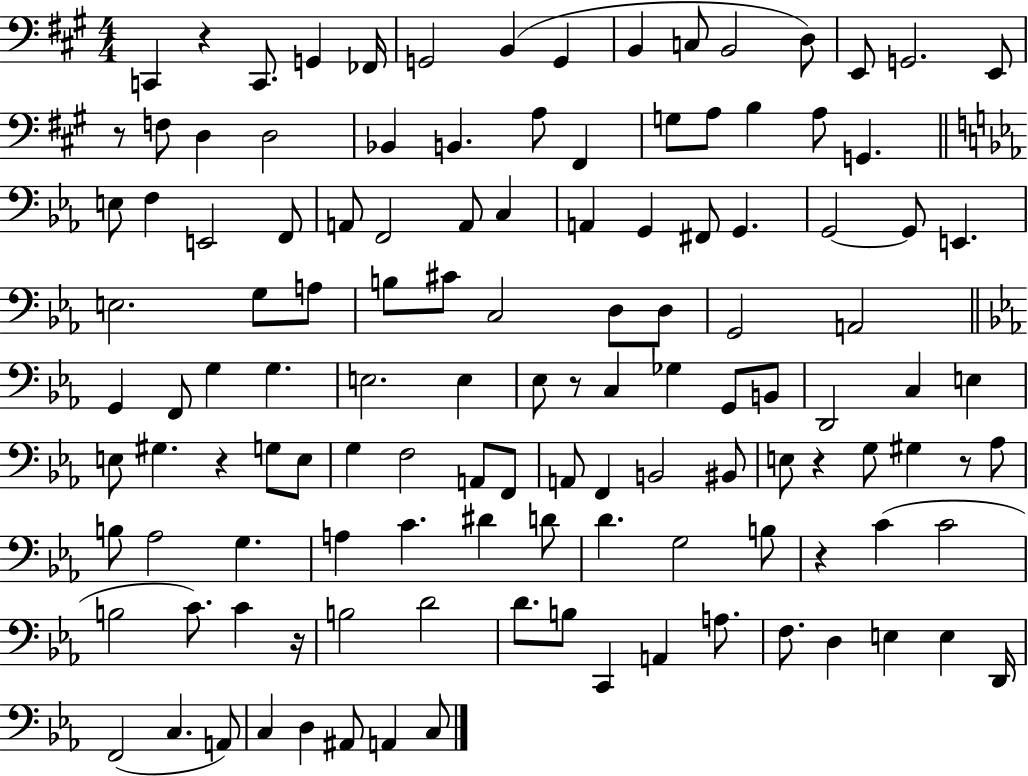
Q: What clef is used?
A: bass